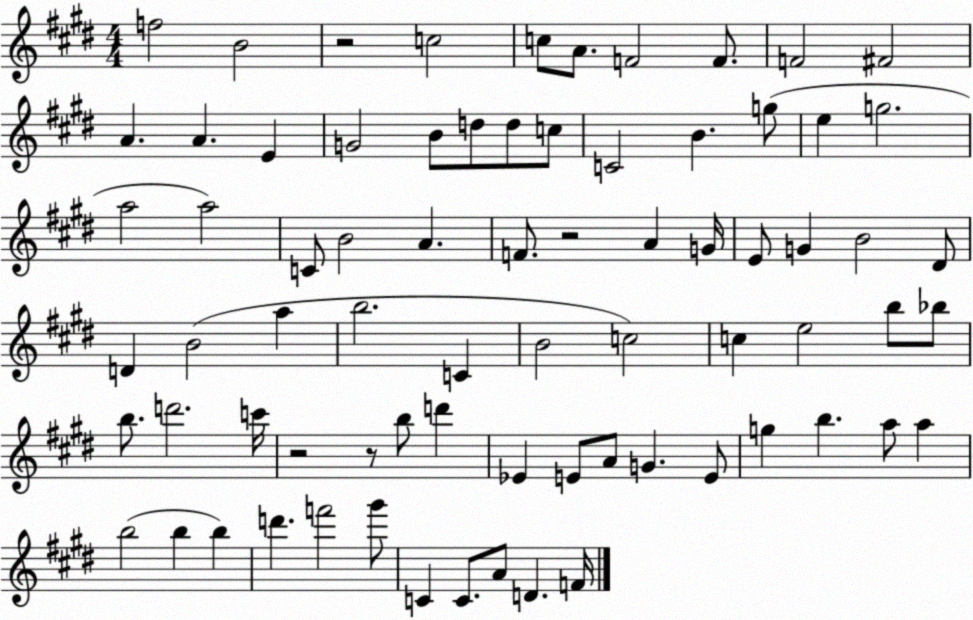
X:1
T:
M:4/4
L:1/8
K:E
=f4 B4 | z4 =c4 | =c A3/2 =F4 =F3/2 | =F4 ^F4 |
A3 A3 E2 | =G4 B =d =d =c | =C4 B3 (=g | e2 =g6 |
a4 a4) | =C B4 A3 | =F3/2 z4 A2 =G/2 | E =G2 B4 D |
=D2 (B4 a2 | b6 =C2 | B4 =c4) | =c2 e4 b _b |
b3/2 =d'6 =c'/2 | z4 z b =d'2 | _E2 =E A =G3 =E | =g2 b3 a a2 |
(b4 b2 b2) | =d'3 =f'4 g' | =C2 =C3/2 A =D3 =F/2 |]